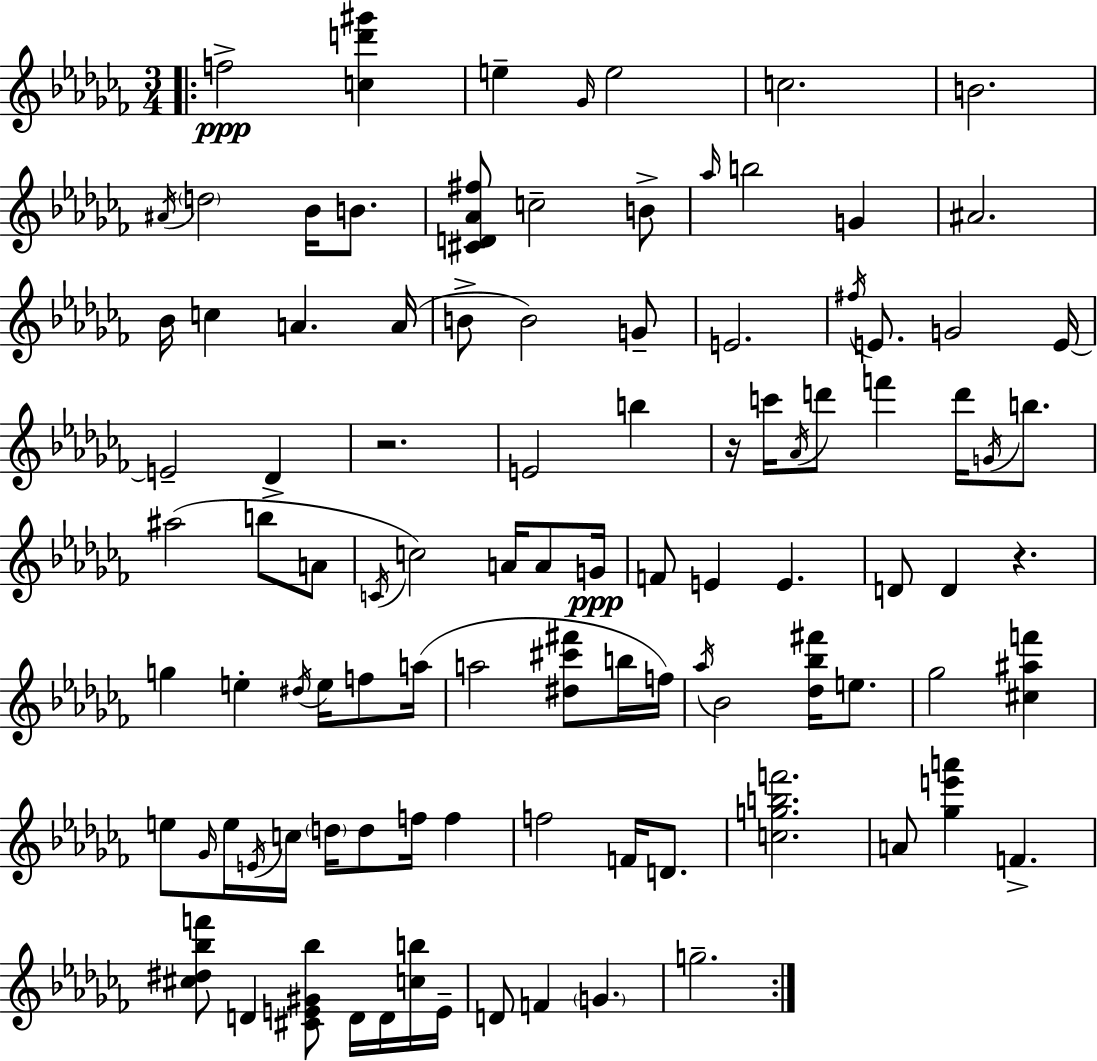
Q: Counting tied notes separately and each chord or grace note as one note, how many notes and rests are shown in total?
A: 100